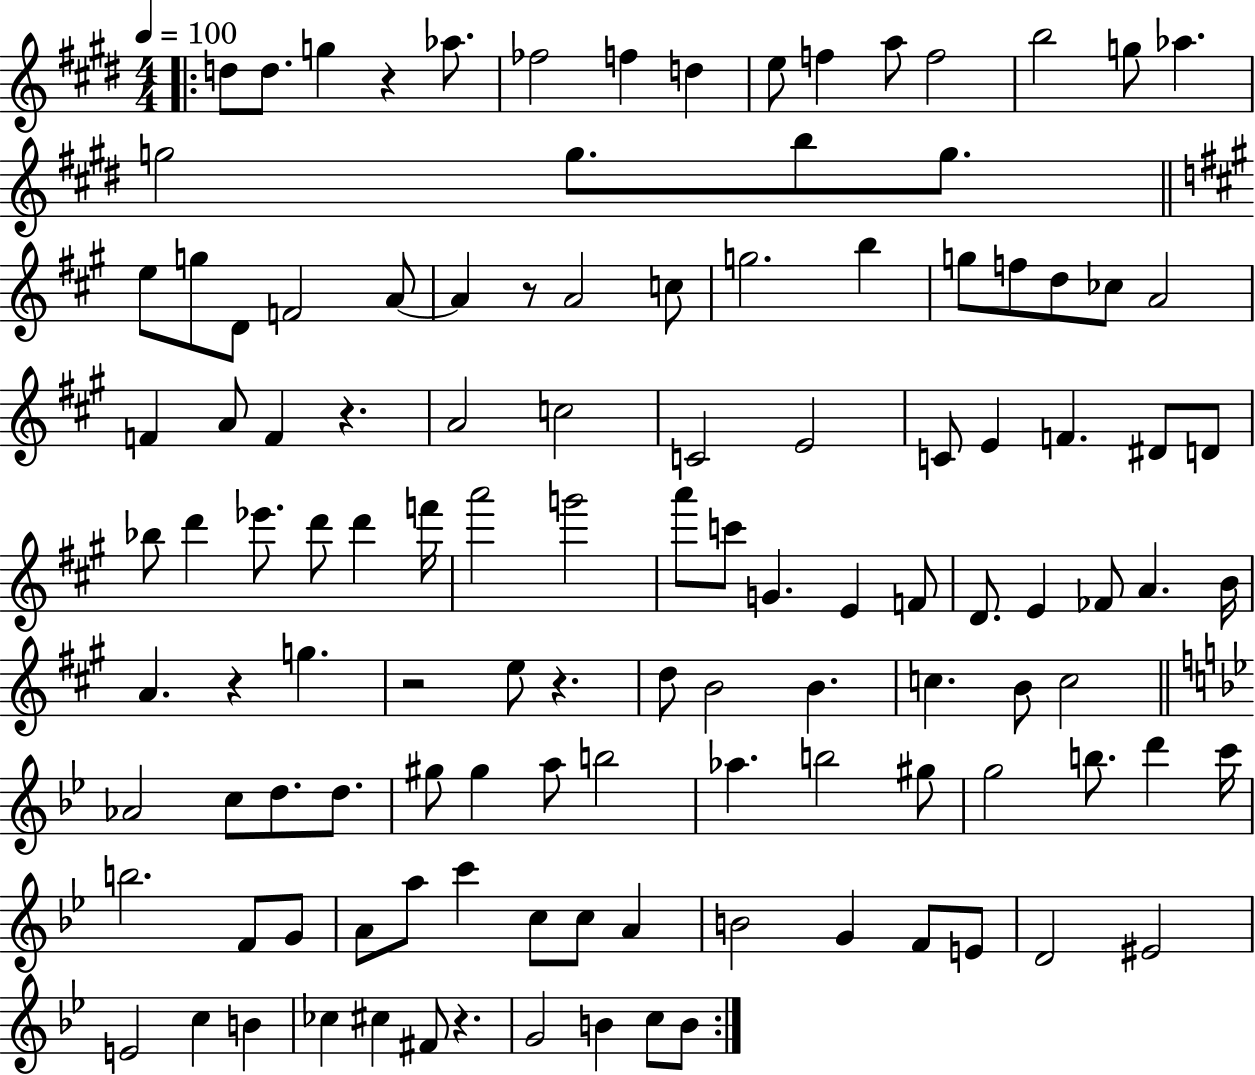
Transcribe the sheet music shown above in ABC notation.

X:1
T:
M:4/4
L:1/8
Q:1/4=100
K:E
|: =d =d3/2 =g2 z2 _a3/2 | _f4 =f2 =d2 | e =f2 a =f4 | b4 =g _a3 |
=g4 =g3/2 b =g3/2 ||
K:A
e =g D =F4 A- | A2 z A4 =c | =g6 b2 | =g =f d _c A4 |
=F2 A =F2 z3 | A4 =c4 | =C4 E4 | =C E2 =F3 ^D =D |
_b d'2 _e'3/2 d' d'2 =f'/2 | a'4 =g'4 | a' =c' =G3 E2 =F | D3/2 E2 _F A3 B/2 |
A3 z2 =g3 | z4 e z3 | d B4 B3 | =c3 B =c4 ||
K:Bb
_A4 c d3/2 d3/2 | ^g ^g2 a =b4 | _a3 =b4 ^g | g4 =b3/2 d'2 c'/2 |
=b6 F G | A a c'2 c c A2 | =B4 G2 F =E | D4 ^E4 |
=E4 c2 =B2 | _c2 ^c2 ^F z3 | G4 =B2 c =B :|